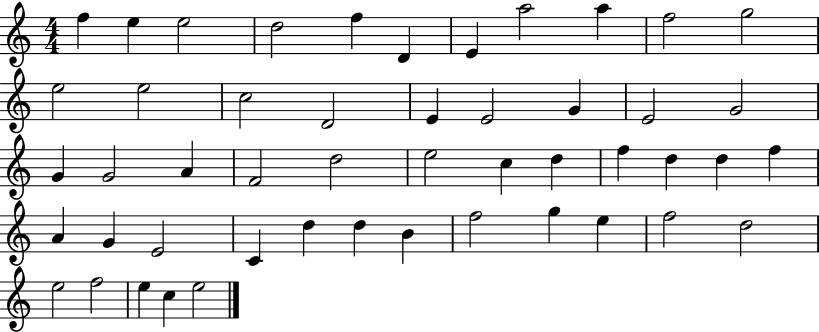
F5/q E5/q E5/h D5/h F5/q D4/q E4/q A5/h A5/q F5/h G5/h E5/h E5/h C5/h D4/h E4/q E4/h G4/q E4/h G4/h G4/q G4/h A4/q F4/h D5/h E5/h C5/q D5/q F5/q D5/q D5/q F5/q A4/q G4/q E4/h C4/q D5/q D5/q B4/q F5/h G5/q E5/q F5/h D5/h E5/h F5/h E5/q C5/q E5/h